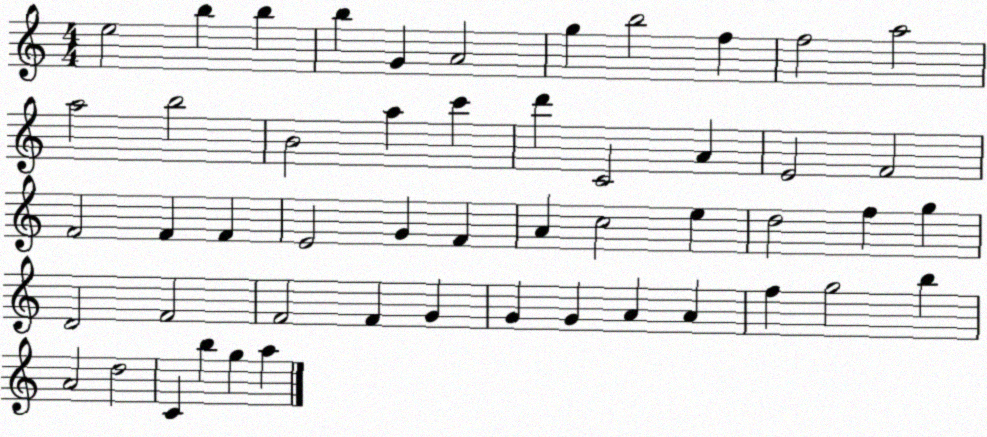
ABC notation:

X:1
T:
M:4/4
L:1/8
K:C
e4 b2 b2 | b2 G2 A4 | g2 b4 f2 | f4 a4 |
a4 b4 | B4 a2 c'2 | d'2 C4 A2 | E4 F4 |
F4 F2 F2 | E4 G2 F2 | A2 c4 e2 | d4 f2 g2 |
D4 F4 | F4 F2 G2 | G2 G2 A2 A2 | f2 g4 b2 |
A4 d4 | C2 b2 g2 a2 |]